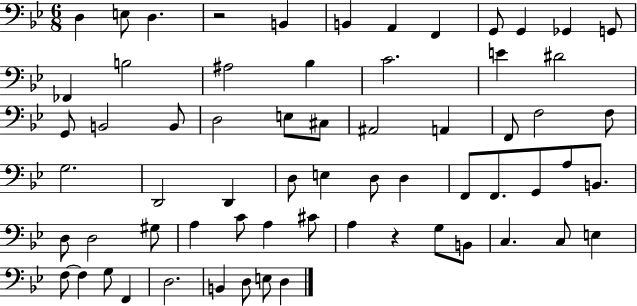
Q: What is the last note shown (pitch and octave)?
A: D3